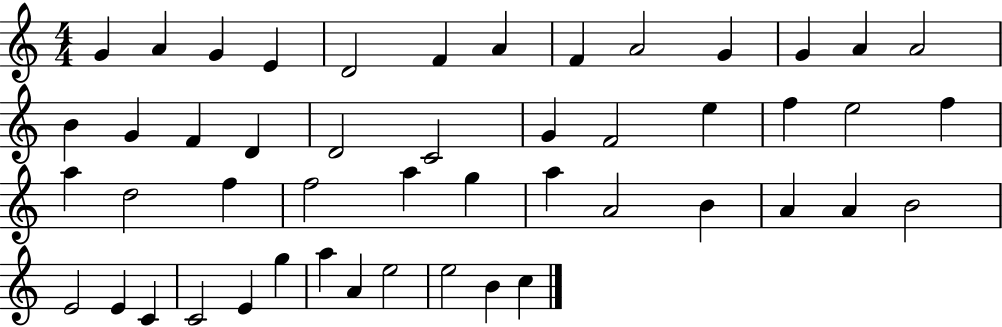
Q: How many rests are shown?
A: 0